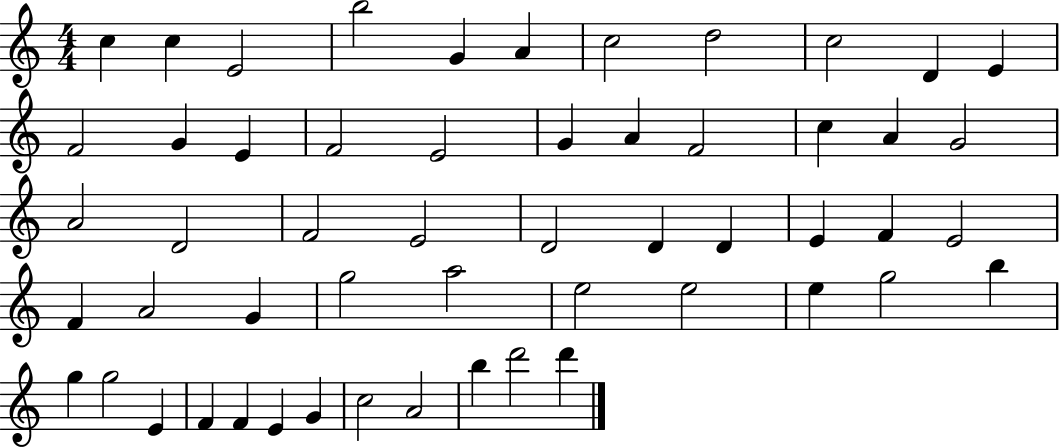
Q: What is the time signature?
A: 4/4